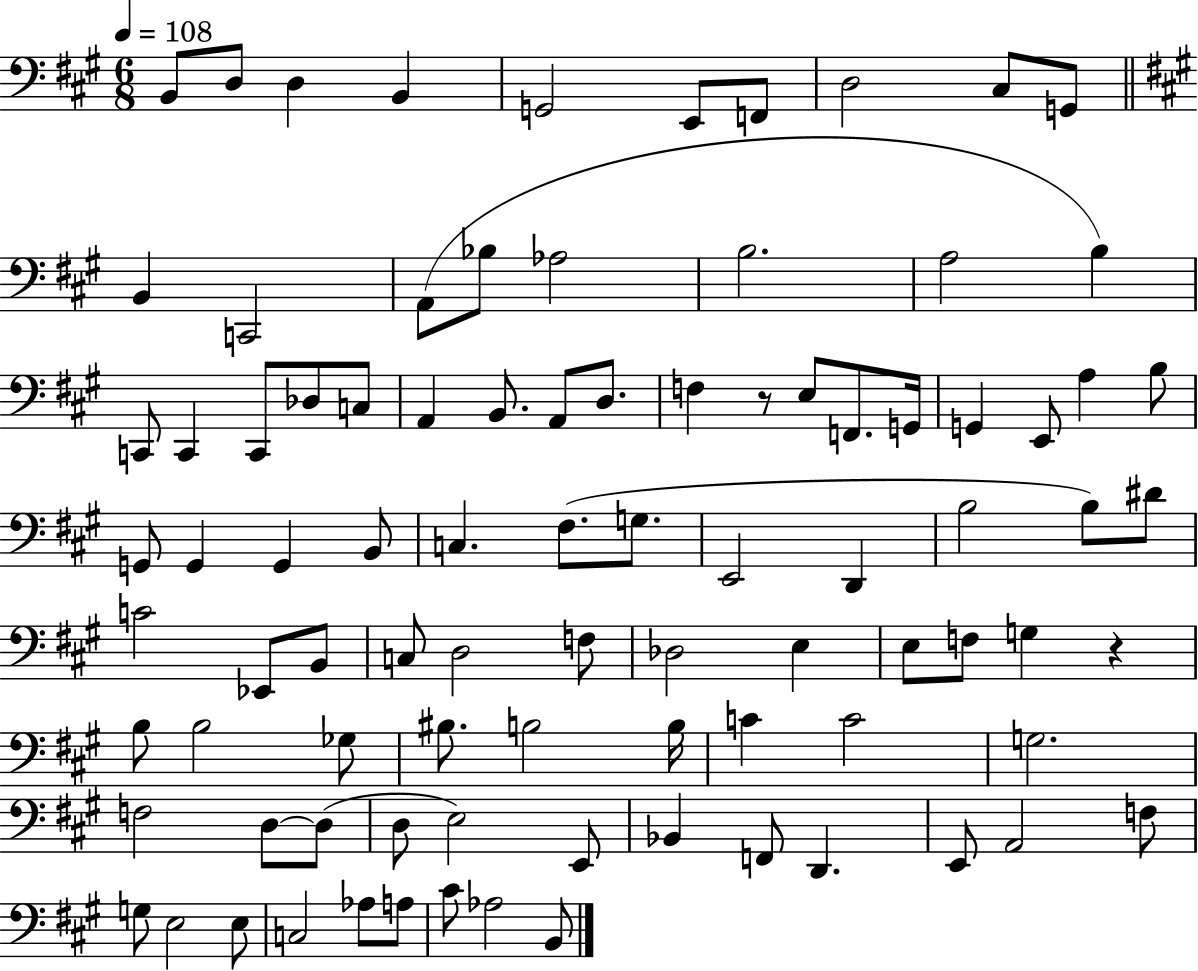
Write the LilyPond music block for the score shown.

{
  \clef bass
  \numericTimeSignature
  \time 6/8
  \key a \major
  \tempo 4 = 108
  b,8 d8 d4 b,4 | g,2 e,8 f,8 | d2 cis8 g,8 | \bar "||" \break \key a \major b,4 c,2 | a,8( bes8 aes2 | b2. | a2 b4) | \break c,8 c,4 c,8 des8 c8 | a,4 b,8. a,8 d8. | f4 r8 e8 f,8. g,16 | g,4 e,8 a4 b8 | \break g,8 g,4 g,4 b,8 | c4. fis8.( g8. | e,2 d,4 | b2 b8) dis'8 | \break c'2 ees,8 b,8 | c8 d2 f8 | des2 e4 | e8 f8 g4 r4 | \break b8 b2 ges8 | bis8. b2 b16 | c'4 c'2 | g2. | \break f2 d8~ d8( | d8 e2) e,8 | bes,4 f,8 d,4. | e,8 a,2 f8 | \break g8 e2 e8 | c2 aes8 a8 | cis'8 aes2 b,8 | \bar "|."
}